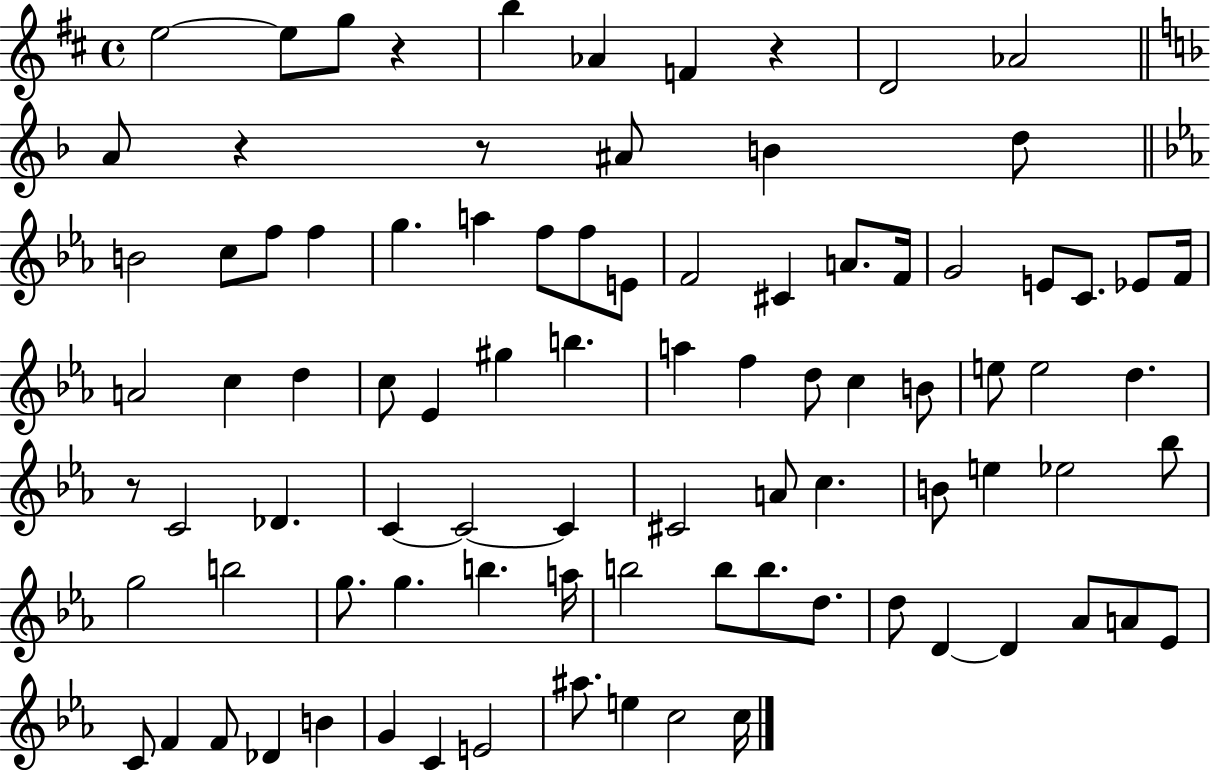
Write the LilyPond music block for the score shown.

{
  \clef treble
  \time 4/4
  \defaultTimeSignature
  \key d \major
  e''2~ e''8 g''8 r4 | b''4 aes'4 f'4 r4 | d'2 aes'2 | \bar "||" \break \key f \major a'8 r4 r8 ais'8 b'4 d''8 | \bar "||" \break \key c \minor b'2 c''8 f''8 f''4 | g''4. a''4 f''8 f''8 e'8 | f'2 cis'4 a'8. f'16 | g'2 e'8 c'8. ees'8 f'16 | \break a'2 c''4 d''4 | c''8 ees'4 gis''4 b''4. | a''4 f''4 d''8 c''4 b'8 | e''8 e''2 d''4. | \break r8 c'2 des'4. | c'4~ c'2~ c'4 | cis'2 a'8 c''4. | b'8 e''4 ees''2 bes''8 | \break g''2 b''2 | g''8. g''4. b''4. a''16 | b''2 b''8 b''8. d''8. | d''8 d'4~ d'4 aes'8 a'8 ees'8 | \break c'8 f'4 f'8 des'4 b'4 | g'4 c'4 e'2 | ais''8. e''4 c''2 c''16 | \bar "|."
}